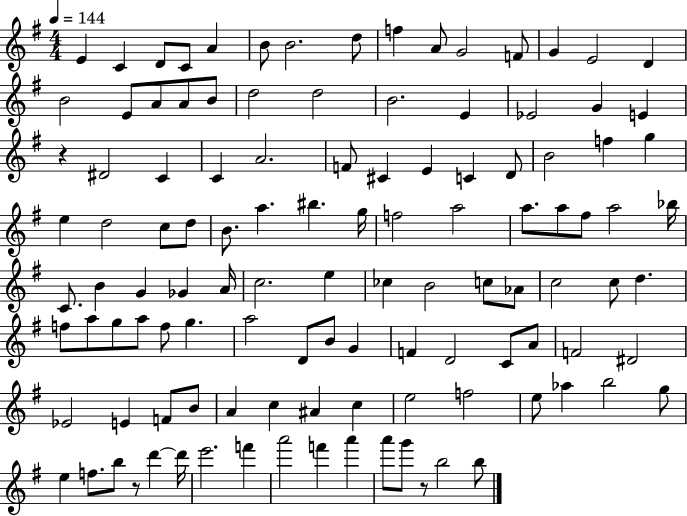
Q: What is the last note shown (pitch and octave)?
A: B5